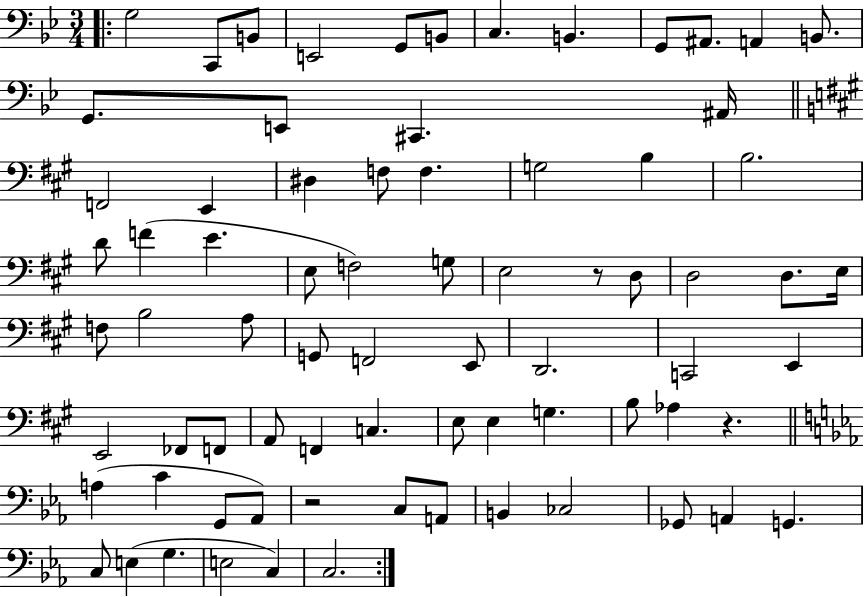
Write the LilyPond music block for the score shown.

{
  \clef bass
  \numericTimeSignature
  \time 3/4
  \key bes \major
  \repeat volta 2 { \bar ".|:" g2 c,8 b,8 | e,2 g,8 b,8 | c4. b,4. | g,8 ais,8. a,4 b,8. | \break g,8. e,8 cis,4. ais,16 | \bar "||" \break \key a \major f,2 e,4 | dis4 f8 f4. | g2 b4 | b2. | \break d'8 f'4( e'4. | e8 f2) g8 | e2 r8 d8 | d2 d8. e16 | \break f8 b2 a8 | g,8 f,2 e,8 | d,2. | c,2 e,4 | \break e,2 fes,8 f,8 | a,8 f,4 c4. | e8 e4 g4. | b8 aes4 r4. | \break \bar "||" \break \key c \minor a4( c'4 g,8 aes,8) | r2 c8 a,8 | b,4 ces2 | ges,8 a,4 g,4. | \break c8 e4( g4. | e2 c4) | c2. | }
}